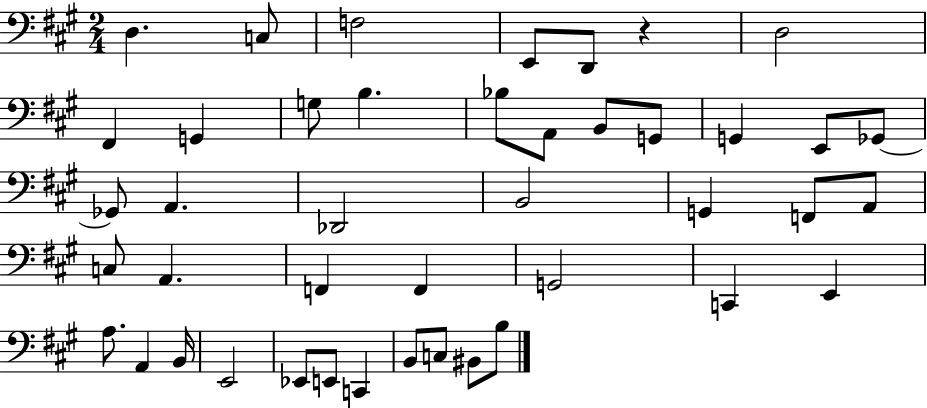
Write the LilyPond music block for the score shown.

{
  \clef bass
  \numericTimeSignature
  \time 2/4
  \key a \major
  d4. c8 | f2 | e,8 d,8 r4 | d2 | \break fis,4 g,4 | g8 b4. | bes8 a,8 b,8 g,8 | g,4 e,8 ges,8~ | \break ges,8 a,4. | des,2 | b,2 | g,4 f,8 a,8 | \break c8 a,4. | f,4 f,4 | g,2 | c,4 e,4 | \break a8. a,4 b,16 | e,2 | ees,8 e,8 c,4 | b,8 c8 bis,8 b8 | \break \bar "|."
}